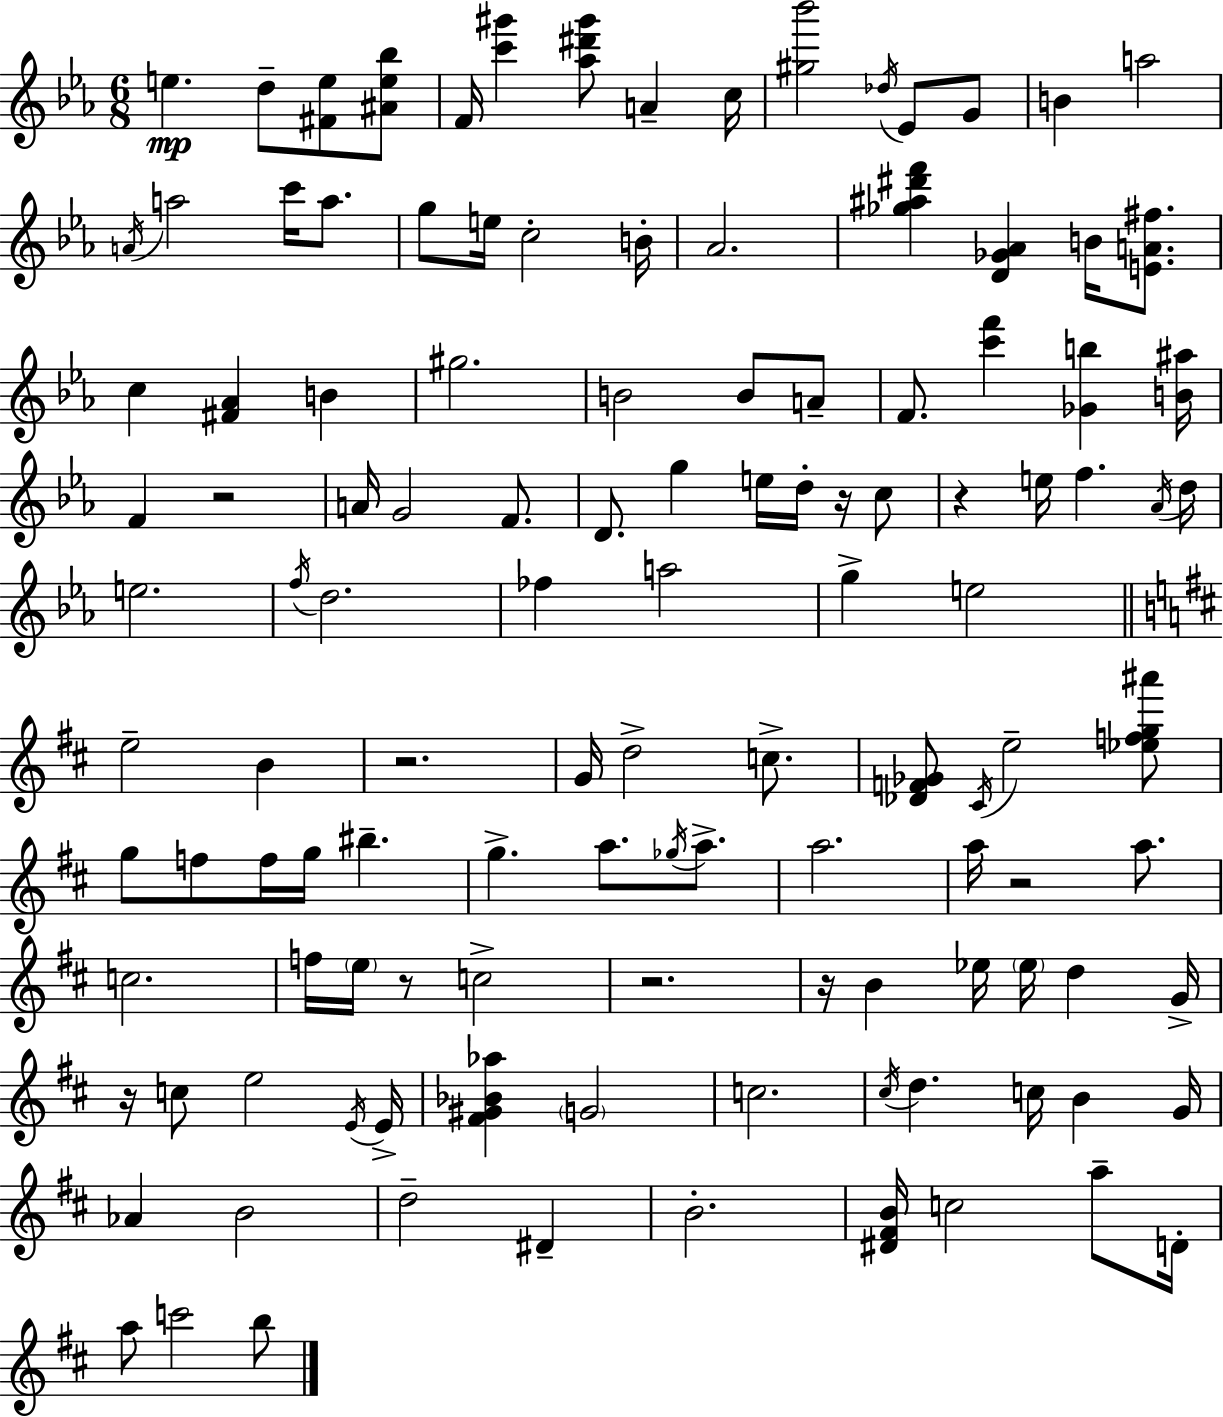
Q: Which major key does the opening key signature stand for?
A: Eb major